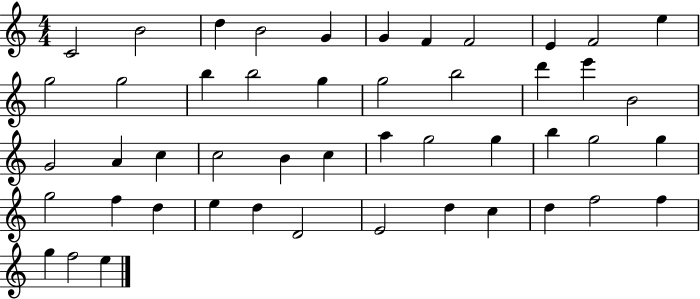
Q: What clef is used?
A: treble